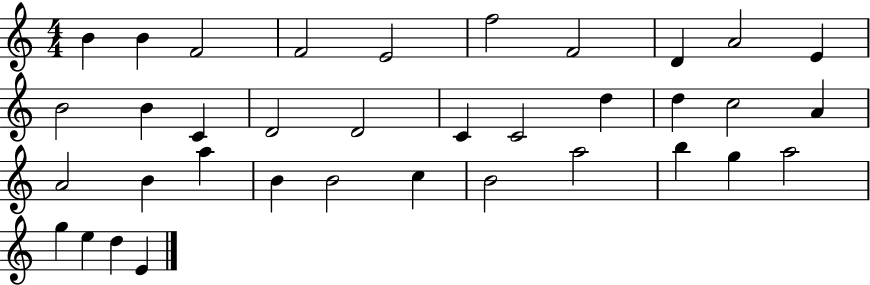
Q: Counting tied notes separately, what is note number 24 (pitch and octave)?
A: A5